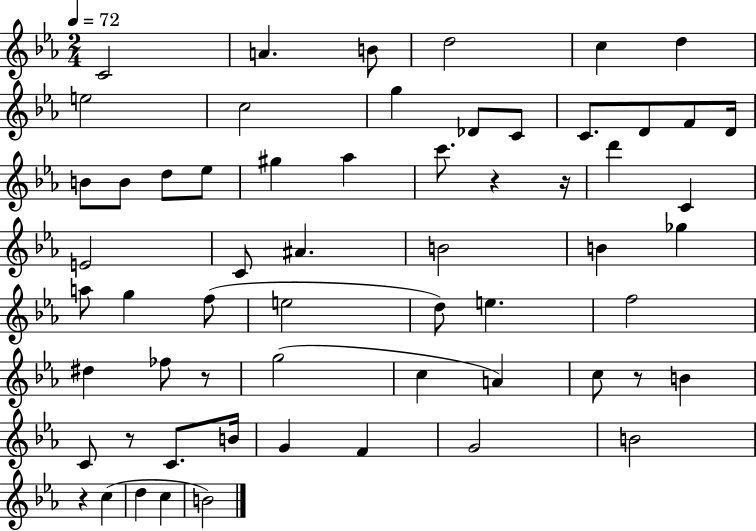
X:1
T:
M:2/4
L:1/8
Q:1/4=72
K:Eb
C4 | =A3 =B | d4 | c2 d2 |
=e4 | c4 | g2 _D C | C3/2 D F D/2 |
=B =B d e | ^g2 a2 | c'3/2 z2 z/2 | d'2 C2 |
=E4 | C ^A3 | =B4 | =B2 _g2 |
=a g2 (f | =e4 | d) =e3 | f4 |
^d2 _f z | (g4 | c2 =A2) | c z =B2 |
C z C3/2 =B/2 | G2 F2 | G4 | =B4 |
z2 (c2 | d2 c2 | =B4) |]